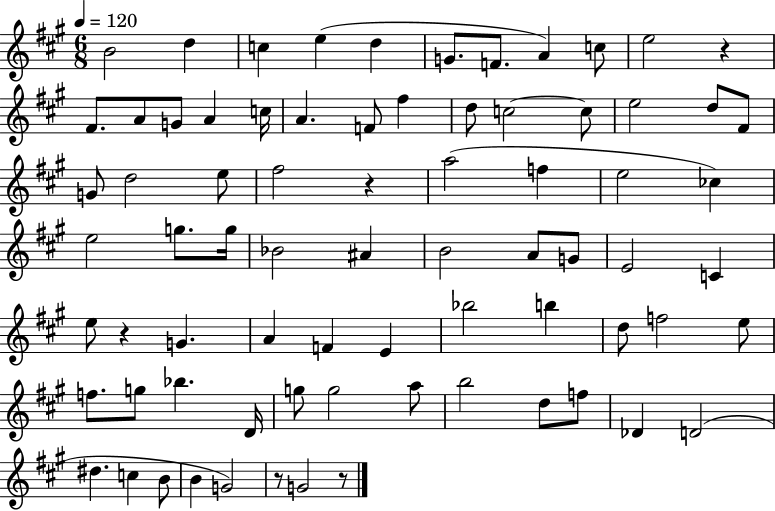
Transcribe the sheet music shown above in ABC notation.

X:1
T:
M:6/8
L:1/8
Q:1/4=120
K:A
B4 d2 | =c2 (e2 d2 | =G3/2 =F3/2 A2) =c | e4 z2 |
F3/2 A =G A2 =c/2 | A3 =F ^f2 | d =c4- =c | e4 d F |
=G d4 e | f4 z2 | (a4 =f2 | e4 _c2) |
e4 =g3/2 =g/2 | _B4 ^A2 | B4 A =G | E4 =C2 |
e z2 =G3 | A2 =F2 E2 | _b4 =b2 | d =f4 e |
=f3/2 =g _b3 D/2 | =g =g4 a | b4 d =f | _D2 (=D4 |
^d3 =c2 B | B2 =G4) | z =G4 z |]